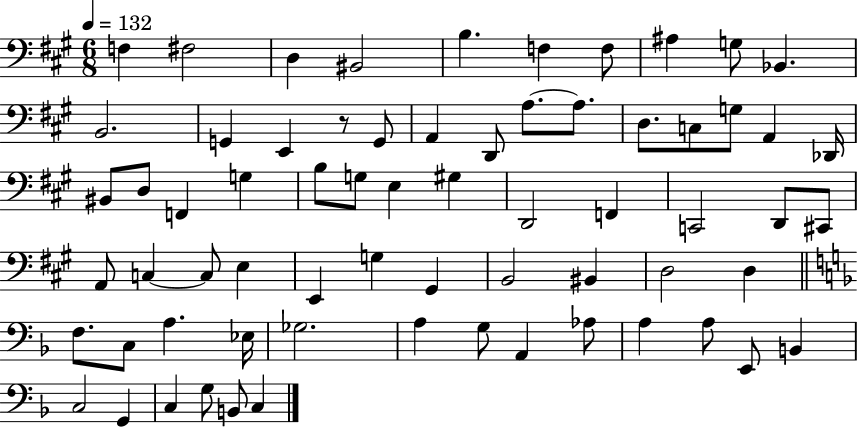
{
  \clef bass
  \numericTimeSignature
  \time 6/8
  \key a \major
  \tempo 4 = 132
  f4 fis2 | d4 bis,2 | b4. f4 f8 | ais4 g8 bes,4. | \break b,2. | g,4 e,4 r8 g,8 | a,4 d,8 a8.~ a8. | d8. c8 g8 a,4 des,16 | \break bis,8 d8 f,4 g4 | b8 g8 e4 gis4 | d,2 f,4 | c,2 d,8 cis,8 | \break a,8 c4~ c8 e4 | e,4 g4 gis,4 | b,2 bis,4 | d2 d4 | \break \bar "||" \break \key d \minor f8. c8 a4. ees16 | ges2. | a4 g8 a,4 aes8 | a4 a8 e,8 b,4 | \break c2 g,4 | c4 g8 b,8 c4 | \bar "|."
}